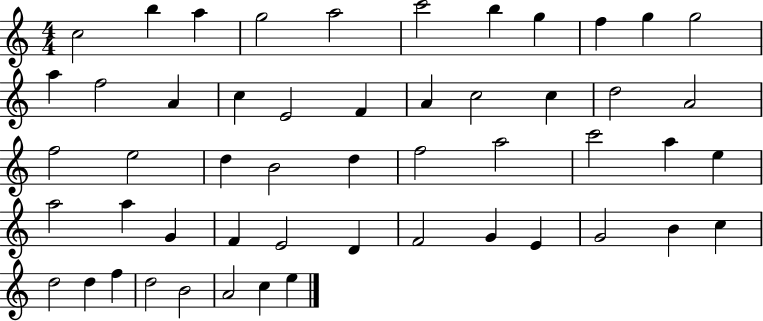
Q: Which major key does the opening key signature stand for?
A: C major